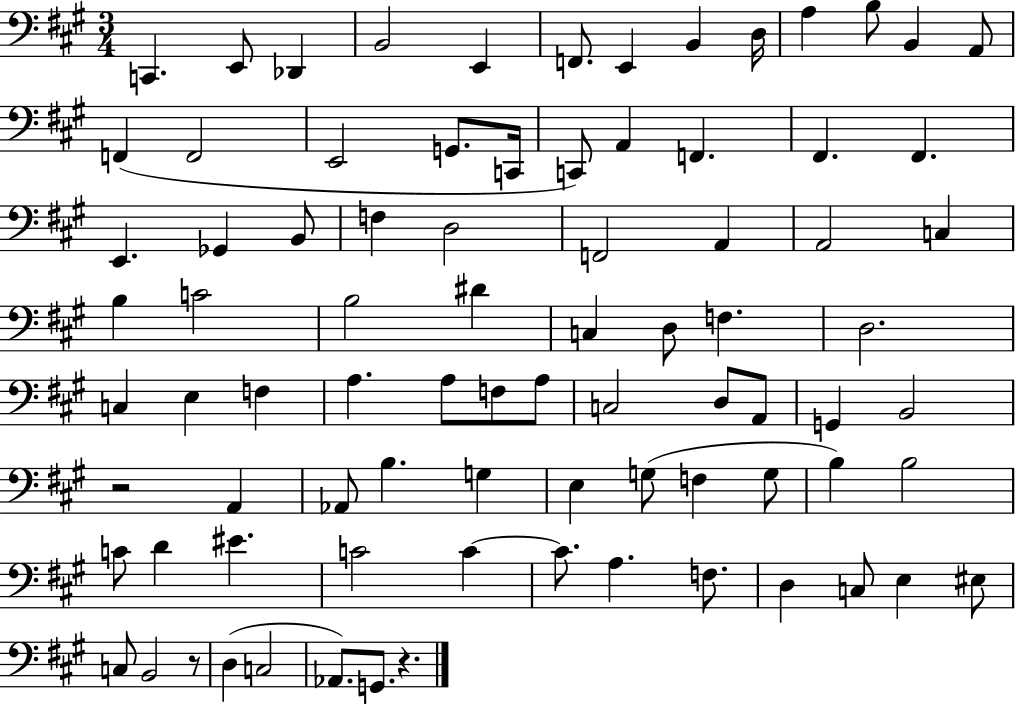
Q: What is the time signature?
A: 3/4